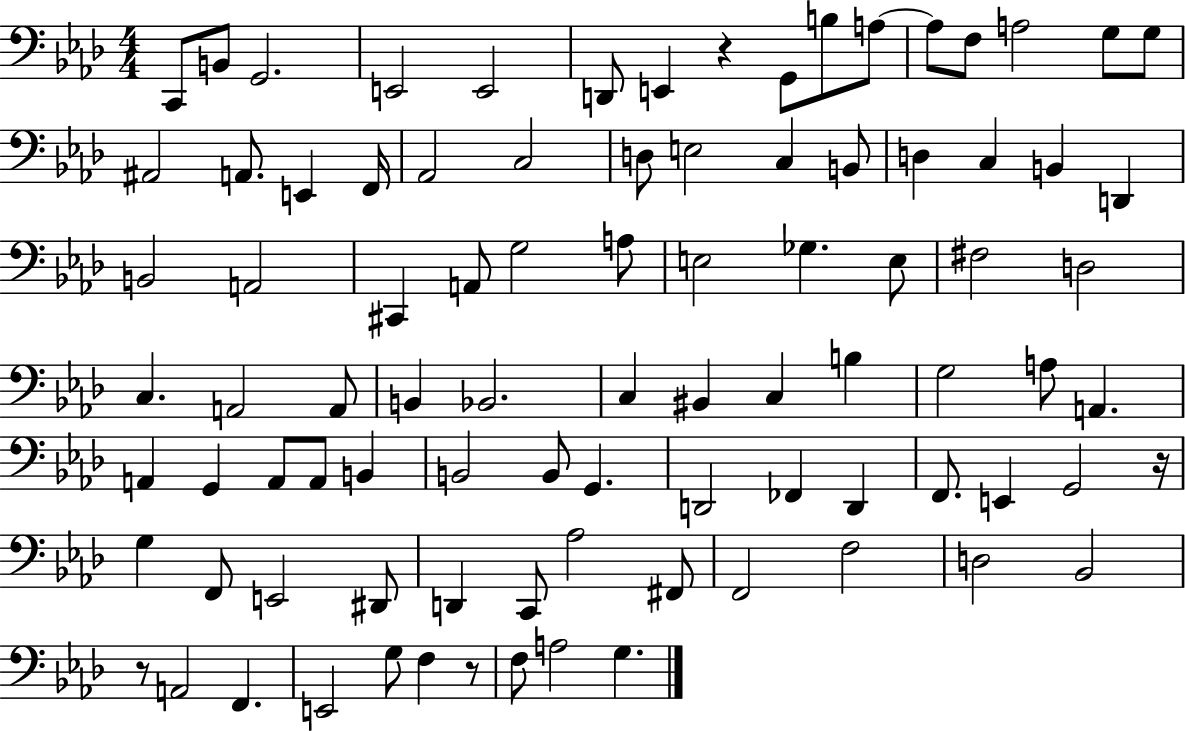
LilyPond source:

{
  \clef bass
  \numericTimeSignature
  \time 4/4
  \key aes \major
  c,8 b,8 g,2. | e,2 e,2 | d,8 e,4 r4 g,8 b8 a8~ | a8 f8 a2 g8 g8 | \break ais,2 a,8. e,4 f,16 | aes,2 c2 | d8 e2 c4 b,8 | d4 c4 b,4 d,4 | \break b,2 a,2 | cis,4 a,8 g2 a8 | e2 ges4. e8 | fis2 d2 | \break c4. a,2 a,8 | b,4 bes,2. | c4 bis,4 c4 b4 | g2 a8 a,4. | \break a,4 g,4 a,8 a,8 b,4 | b,2 b,8 g,4. | d,2 fes,4 d,4 | f,8. e,4 g,2 r16 | \break g4 f,8 e,2 dis,8 | d,4 c,8 aes2 fis,8 | f,2 f2 | d2 bes,2 | \break r8 a,2 f,4. | e,2 g8 f4 r8 | f8 a2 g4. | \bar "|."
}